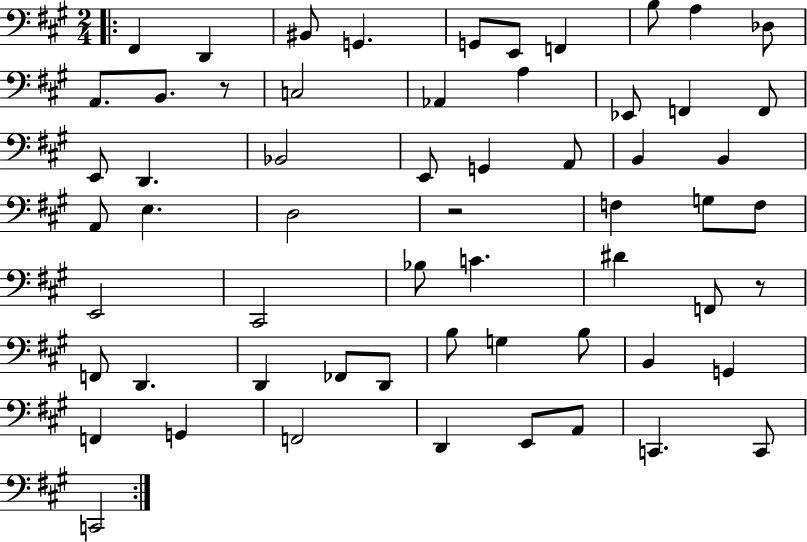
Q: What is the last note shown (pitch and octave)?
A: C2